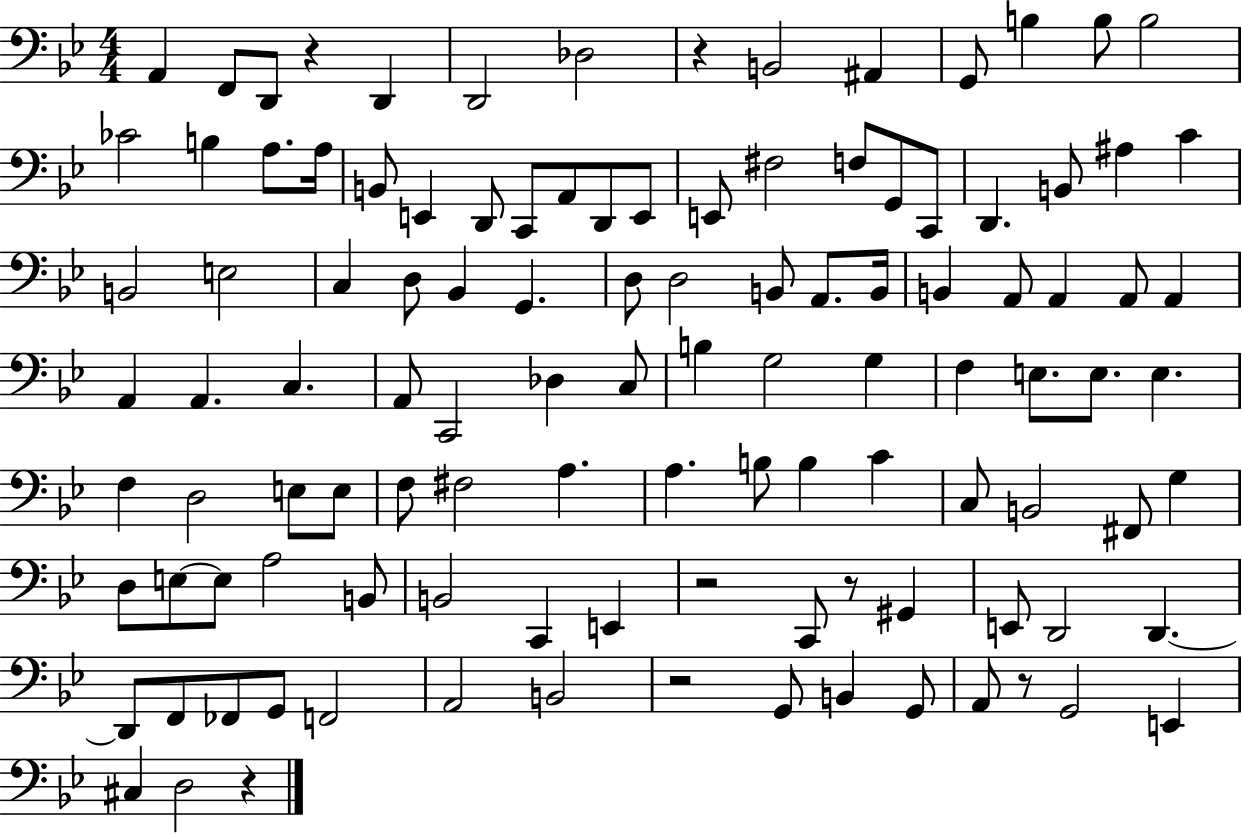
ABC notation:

X:1
T:
M:4/4
L:1/8
K:Bb clef=bass
A,,2 F,, D,, z2 D,,2 | D,,4 _D,4 | z2 =B,,4 ^A,,2 | G,, =B,2 =B, =B,4 |
_C4 =B,2 A,3/2 A,/2 | =B,, =E,,2 D,, C,, A,, D,, =E,, | =E,, ^F,4 =F, G,, C,, | D,,3 =B,, ^A,2 C2 |
=B,,4 =E,4 | C,2 D, B,,2 G,,3 | D, D,4 =B,, A,,3/2 =B,,/2 | =B,,2 A,, A,,2 A,, A,,2 |
A,,2 A,,3 C,3 | A,, C,,4 _D,2 C, | =B,2 G,4 G,2 | F,2 =E,3/2 =E,3/2 =E,3 |
F,2 D,4 =E, =E, | F, ^F,4 A,3 | A,3 =B, =B,2 C2 | C, =B,,4 ^F,, G,2 |
D, =E,- =E, A,4 =B,, | =B,,4 C,,2 =E,,2 | z4 C,, z ^G,,2 | =E,, D,,4 D,,3- |
D,, F,, _F,, G,, =F,,4 | A,,4 =B,,4 | z4 G,, =B,,2 G,, | A,, z G,,4 =E,,2 |
^C,2 D,4 z2 |]